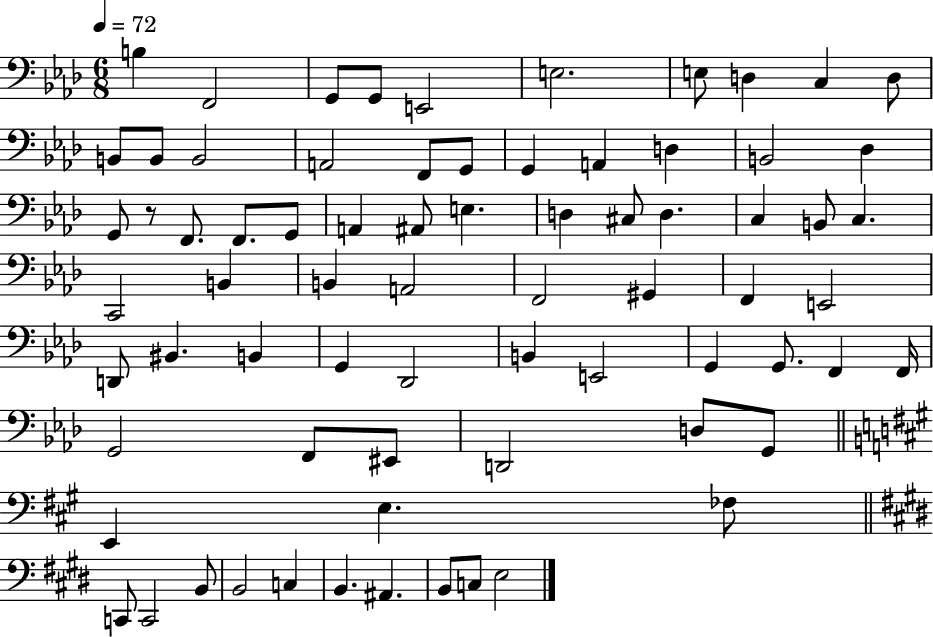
{
  \clef bass
  \numericTimeSignature
  \time 6/8
  \key aes \major
  \tempo 4 = 72
  b4 f,2 | g,8 g,8 e,2 | e2. | e8 d4 c4 d8 | \break b,8 b,8 b,2 | a,2 f,8 g,8 | g,4 a,4 d4 | b,2 des4 | \break g,8 r8 f,8. f,8. g,8 | a,4 ais,8 e4. | d4 cis8 d4. | c4 b,8 c4. | \break c,2 b,4 | b,4 a,2 | f,2 gis,4 | f,4 e,2 | \break d,8 bis,4. b,4 | g,4 des,2 | b,4 e,2 | g,4 g,8. f,4 f,16 | \break g,2 f,8 eis,8 | d,2 d8 g,8 | \bar "||" \break \key a \major e,4 e4. fes8 | \bar "||" \break \key e \major c,8 c,2 b,8 | b,2 c4 | b,4. ais,4. | b,8 c8 e2 | \break \bar "|."
}